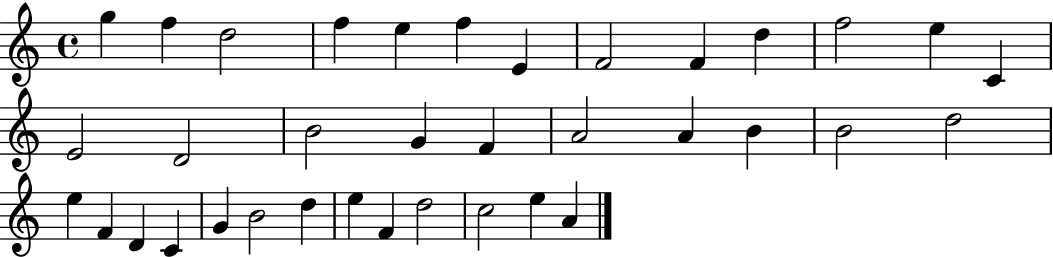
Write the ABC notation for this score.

X:1
T:
M:C
L:1/8
K:C
g2 f2 d4 | f2 e2 f2 E2 | F4 F2 d2 | f4 e2 C2 |
E4 D4 | B4 G2 F2 | A4 A2 B2 | B4 d4 |
e2 F2 D2 C2 | G2 B4 d2 | e2 F2 d4 | c4 e2 A2 |]